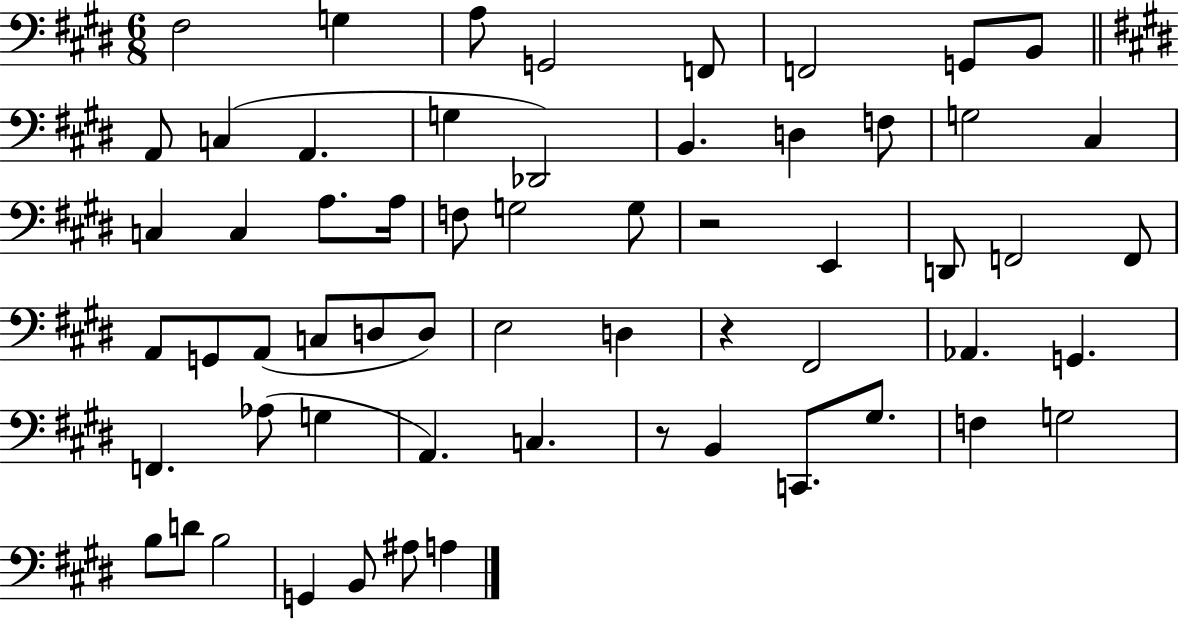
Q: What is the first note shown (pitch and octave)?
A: F#3